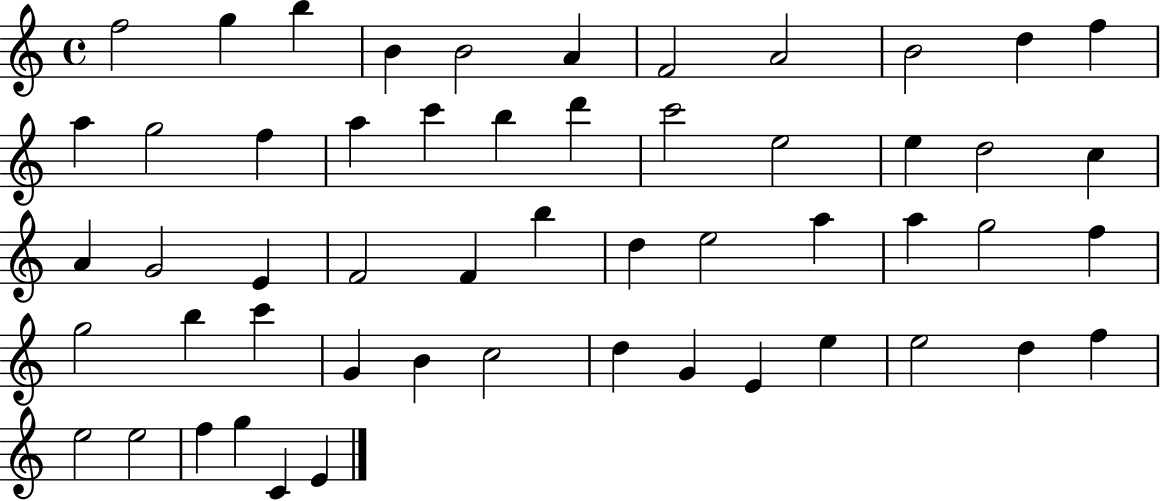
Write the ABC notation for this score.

X:1
T:
M:C
L:1/8
K:C
f4 g2 b2 | B2 B4 A2 | F4 A4 | B4 d2 f2 |
a2 g4 f2 | a2 c'2 b2 d'2 | c'4 e4 | e2 d4 c2 |
A2 G4 E2 | F4 F2 b2 | d2 e4 a2 | a2 g4 f2 |
g4 b2 c'2 | G2 B2 c4 | d2 G2 E2 e2 | e4 d2 f2 |
e4 e4 | f2 g2 C2 E2 |]